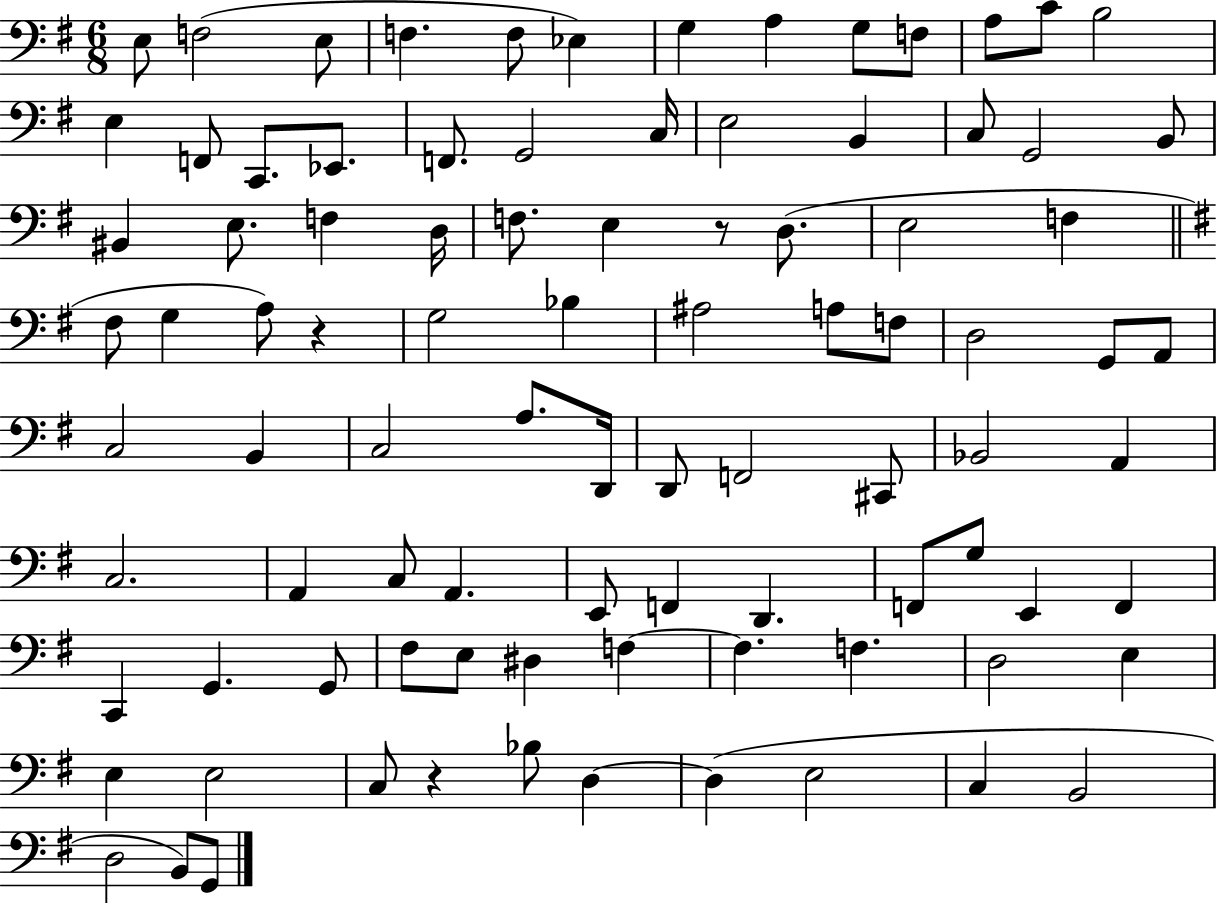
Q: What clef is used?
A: bass